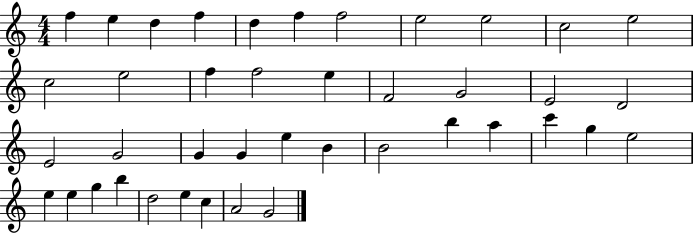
{
  \clef treble
  \numericTimeSignature
  \time 4/4
  \key c \major
  f''4 e''4 d''4 f''4 | d''4 f''4 f''2 | e''2 e''2 | c''2 e''2 | \break c''2 e''2 | f''4 f''2 e''4 | f'2 g'2 | e'2 d'2 | \break e'2 g'2 | g'4 g'4 e''4 b'4 | b'2 b''4 a''4 | c'''4 g''4 e''2 | \break e''4 e''4 g''4 b''4 | d''2 e''4 c''4 | a'2 g'2 | \bar "|."
}